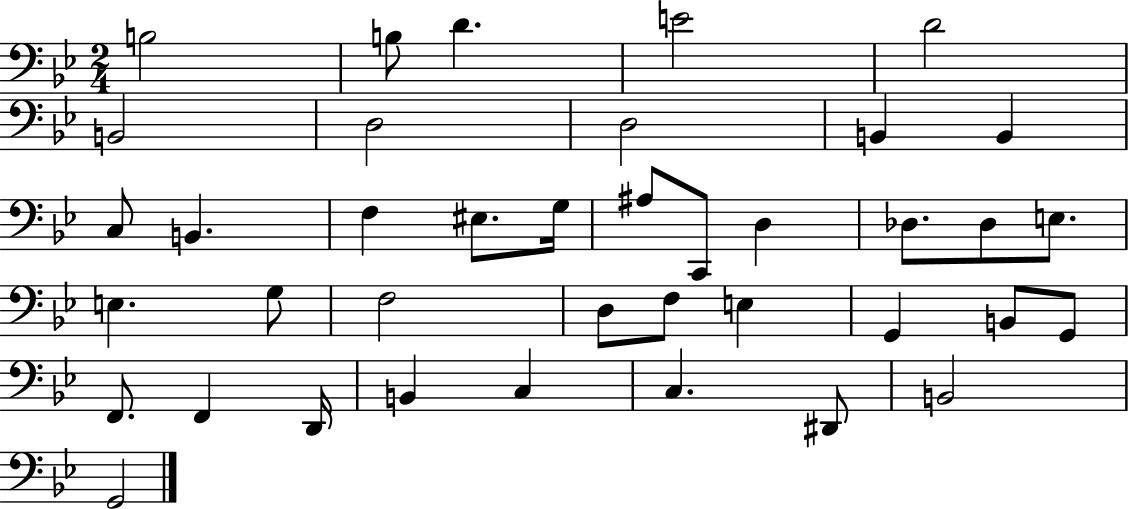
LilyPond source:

{
  \clef bass
  \numericTimeSignature
  \time 2/4
  \key bes \major
  b2 | b8 d'4. | e'2 | d'2 | \break b,2 | d2 | d2 | b,4 b,4 | \break c8 b,4. | f4 eis8. g16 | ais8 c,8 d4 | des8. des8 e8. | \break e4. g8 | f2 | d8 f8 e4 | g,4 b,8 g,8 | \break f,8. f,4 d,16 | b,4 c4 | c4. dis,8 | b,2 | \break g,2 | \bar "|."
}